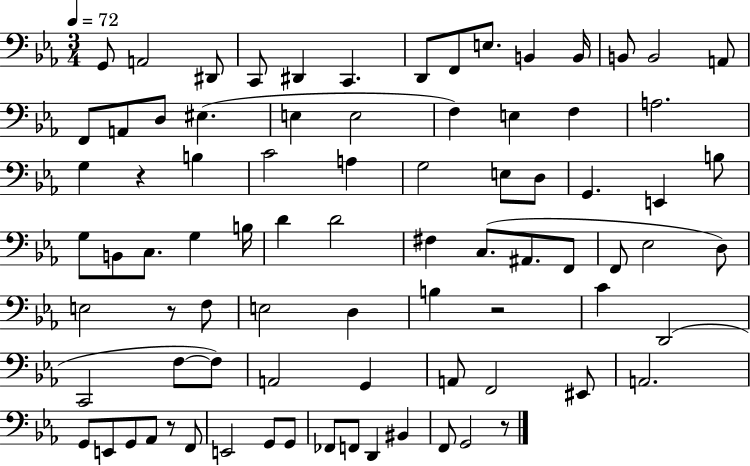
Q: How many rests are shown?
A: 5